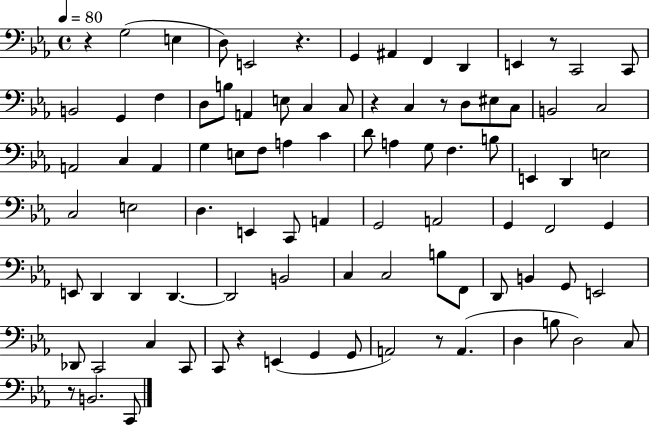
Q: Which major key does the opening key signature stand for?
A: Eb major